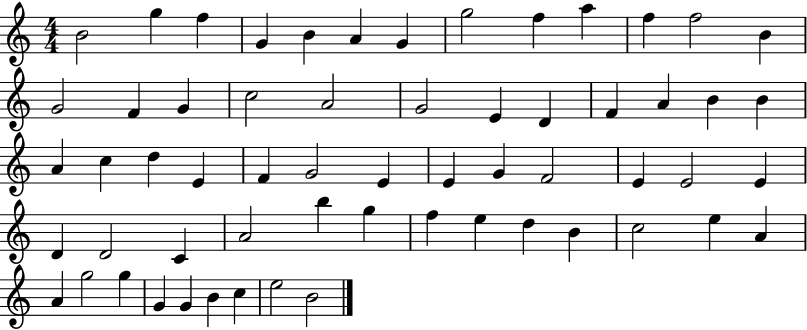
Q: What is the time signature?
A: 4/4